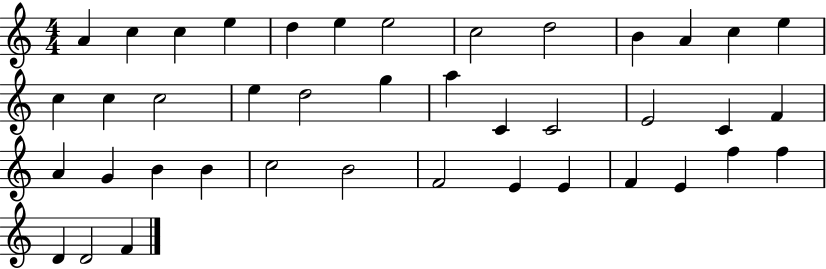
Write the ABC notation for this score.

X:1
T:
M:4/4
L:1/8
K:C
A2 c2 c2 e2 | d2 e2 e4 | c4 d4 | B2 A2 c2 e2 |
c2 c2 c4 | e2 d4 g2 | a2 C2 C4 | E4 C2 F2 |
A2 G2 B2 B2 | c4 B4 | F4 E2 E2 | F2 E2 f2 f2 |
D2 D4 F2 |]